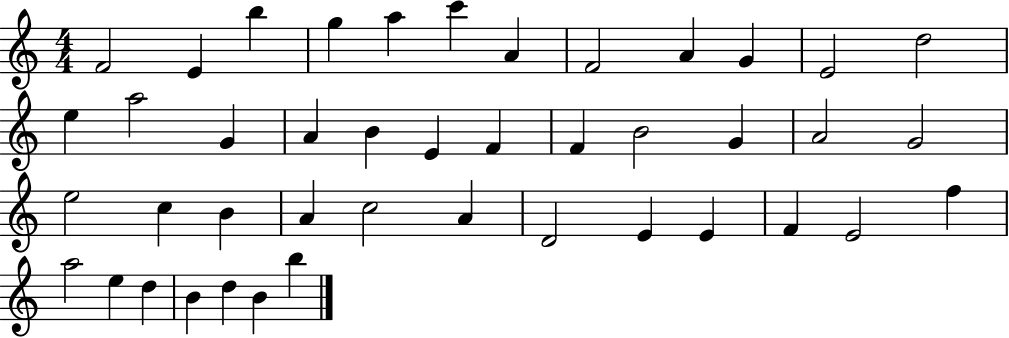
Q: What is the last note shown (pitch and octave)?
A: B5